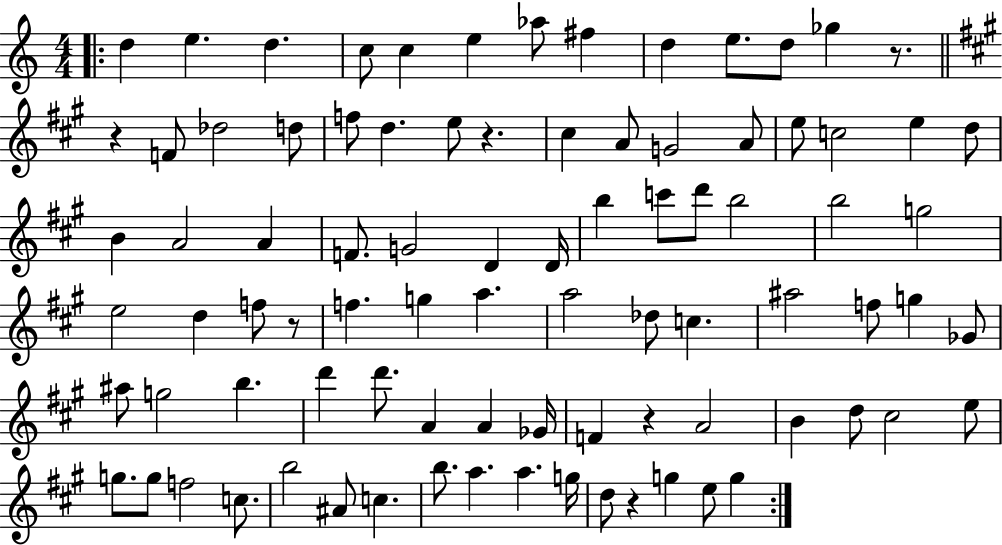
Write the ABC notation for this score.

X:1
T:
M:4/4
L:1/8
K:C
|: d2 e3 d3 | c c2 e2 _a ^f2 | d2 e3/2 d _g2 z3/2 ||
K:A
z2 =F _d4 =d | =f d3 e z3 | c2 A =G4 A | e =c4 e2 d |
B2 A4 A2 | =F3/2 =G4 D2 D/2 | b2 =c' d' b4 | b4 =g4 |
e4 d2 =f z | =f3 =g2 a3 | a4 _d =c3 | ^a4 =f =g2 _G |
^a =g4 b3 | d'2 d'3/2 A2 A2 _G/2 | =F2 z2 A4 | B2 d c4 e |
=g3/2 =g =f4 =c3/2 | b4 ^A =c3 | b3/2 a3 a3 =g/2 | d z2 =g2 e =g2 :|